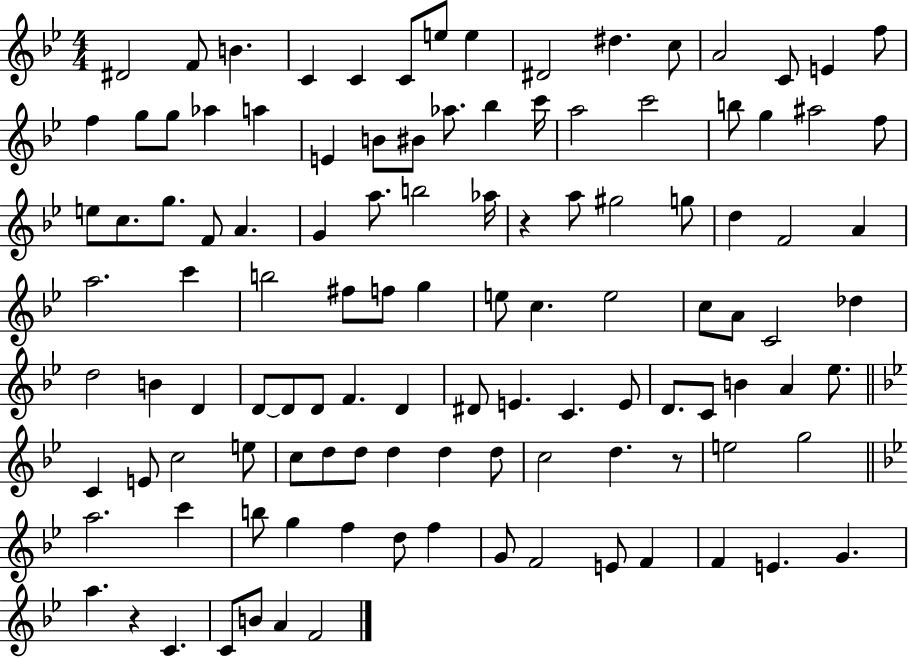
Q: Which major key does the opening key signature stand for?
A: Bb major